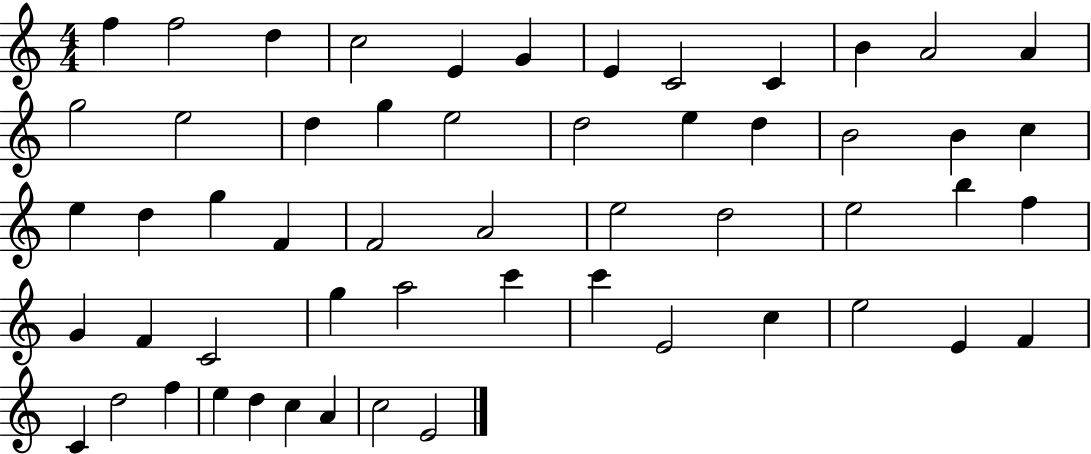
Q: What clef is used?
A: treble